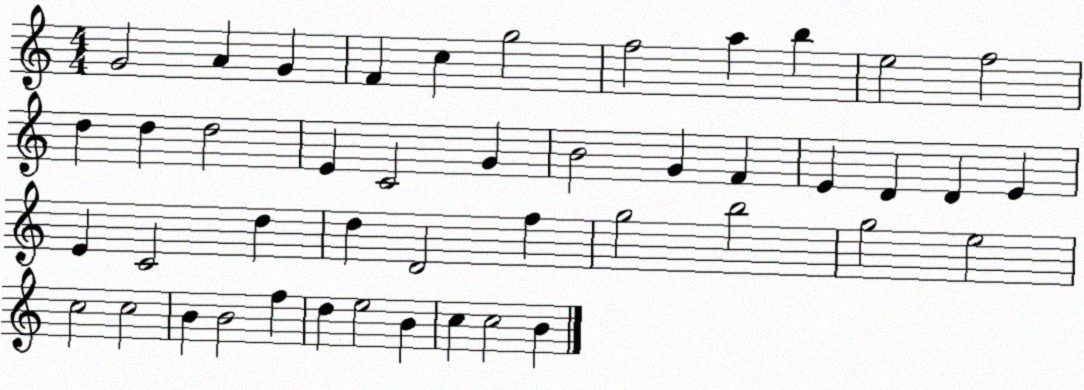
X:1
T:
M:4/4
L:1/8
K:C
G4 A2 G2 | F2 c2 g4 | f4 a2 b2 | e4 f4 |
d2 d2 d4 | E2 C4 G2 | B4 G2 F2 | E2 D2 D2 E2 |
E2 C4 d2 | d2 D4 f2 | g4 b4 | g4 e4 |
c4 c4 | B2 B4 f2 | d2 e4 B2 | c2 c4 B2 |]